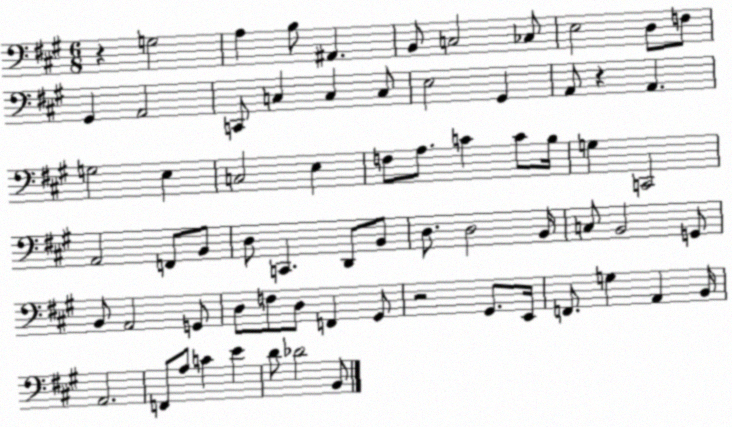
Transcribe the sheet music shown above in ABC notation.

X:1
T:
M:6/8
L:1/8
K:A clef=bass
z2 =G,4 | A,2 B, ^A,,3 | B,, =C,4 _C, | E,4 D, =F, |
G,,2 A,,4 | =C,, =C,2 =C,2 =C, | E,4 G,,2 | A,, z2 A,,3 |
=G,4 E,2 | =C,4 E,2 | =F, A,3/2 =C2 =C B,/2 | =G,2 =C,,4 |
A,,4 =F,, B,, | D, =C,,3 D,, B,, | D,3/2 D,4 B,,/2 | =C, B,,4 =G,, |
B,, A,,4 =G,, | D, =F, D, =F,,2 G,, | z4 G,,3/2 E,,/2 | =F,,3/2 =G,2 A,,2 B,,/2 |
A,,6 | =F,, A, =C2 E2 | D _D4 B,, |]